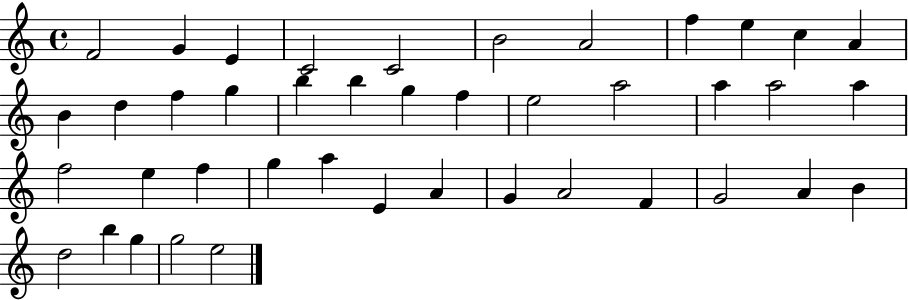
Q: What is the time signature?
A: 4/4